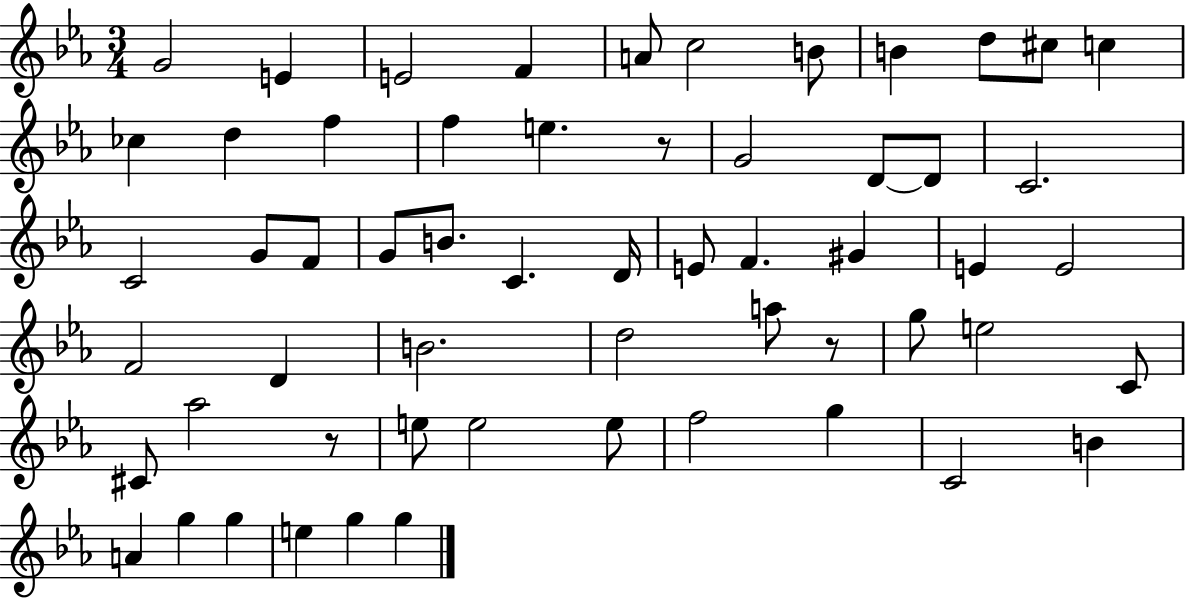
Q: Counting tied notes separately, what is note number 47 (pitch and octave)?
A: G5